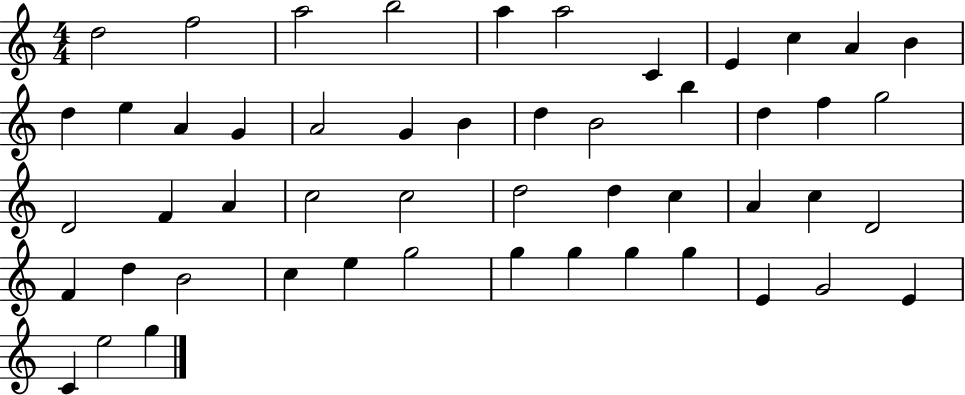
{
  \clef treble
  \numericTimeSignature
  \time 4/4
  \key c \major
  d''2 f''2 | a''2 b''2 | a''4 a''2 c'4 | e'4 c''4 a'4 b'4 | \break d''4 e''4 a'4 g'4 | a'2 g'4 b'4 | d''4 b'2 b''4 | d''4 f''4 g''2 | \break d'2 f'4 a'4 | c''2 c''2 | d''2 d''4 c''4 | a'4 c''4 d'2 | \break f'4 d''4 b'2 | c''4 e''4 g''2 | g''4 g''4 g''4 g''4 | e'4 g'2 e'4 | \break c'4 e''2 g''4 | \bar "|."
}